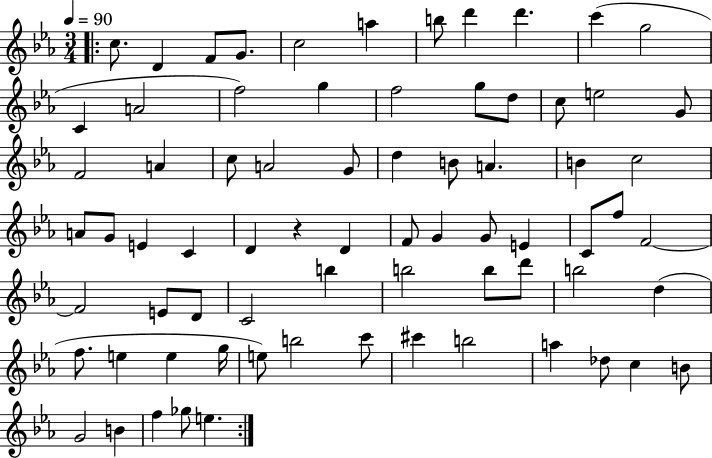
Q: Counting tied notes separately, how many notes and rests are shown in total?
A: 73